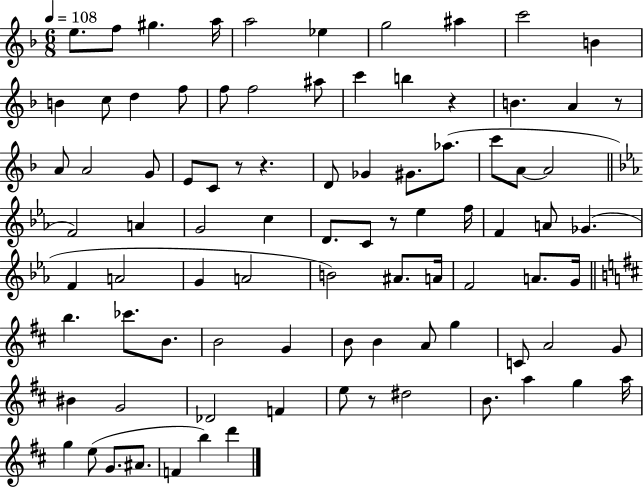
{
  \clef treble
  \numericTimeSignature
  \time 6/8
  \key f \major
  \tempo 4 = 108
  e''8. f''8 gis''4. a''16 | a''2 ees''4 | g''2 ais''4 | c'''2 b'4 | \break b'4 c''8 d''4 f''8 | f''8 f''2 ais''8 | c'''4 b''4 r4 | b'4. a'4 r8 | \break a'8 a'2 g'8 | e'8 c'8 r8 r4. | d'8 ges'4 gis'8. aes''8.( | c'''8 a'8~ a'2 | \break \bar "||" \break \key ees \major f'2) a'4 | g'2 c''4 | d'8. c'8 r8 ees''4 f''16 | f'4 a'8 ges'4.( | \break f'4 a'2 | g'4 a'2 | b'2) ais'8. a'16 | f'2 a'8. g'16 | \break \bar "||" \break \key d \major b''4. ces'''8. b'8. | b'2 g'4 | b'8 b'4 a'8 g''4 | c'8 a'2 g'8 | \break bis'4 g'2 | des'2 f'4 | e''8 r8 dis''2 | b'8. a''4 g''4 a''16 | \break g''4 e''8( g'8. ais'8. | f'4 b''4) d'''4 | \bar "|."
}